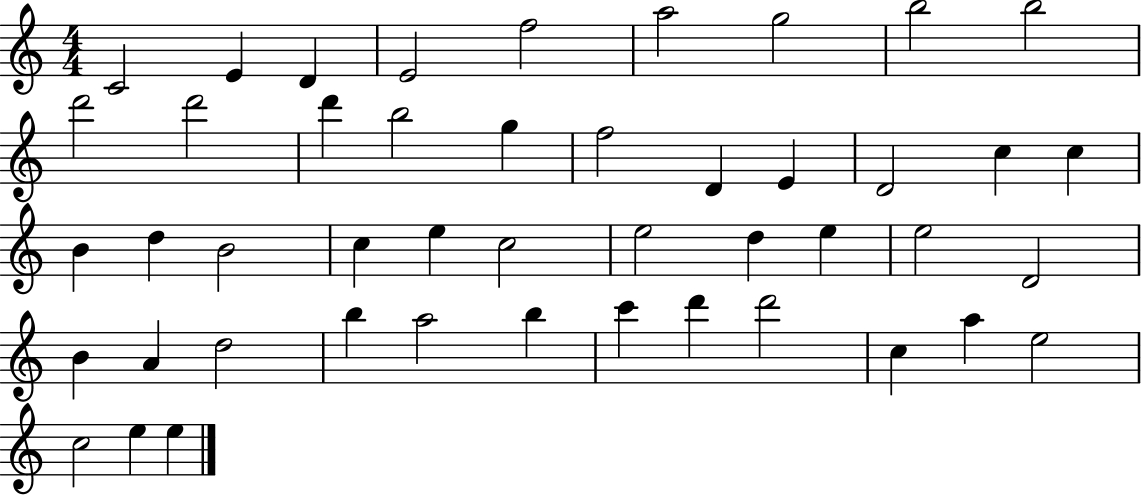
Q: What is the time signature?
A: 4/4